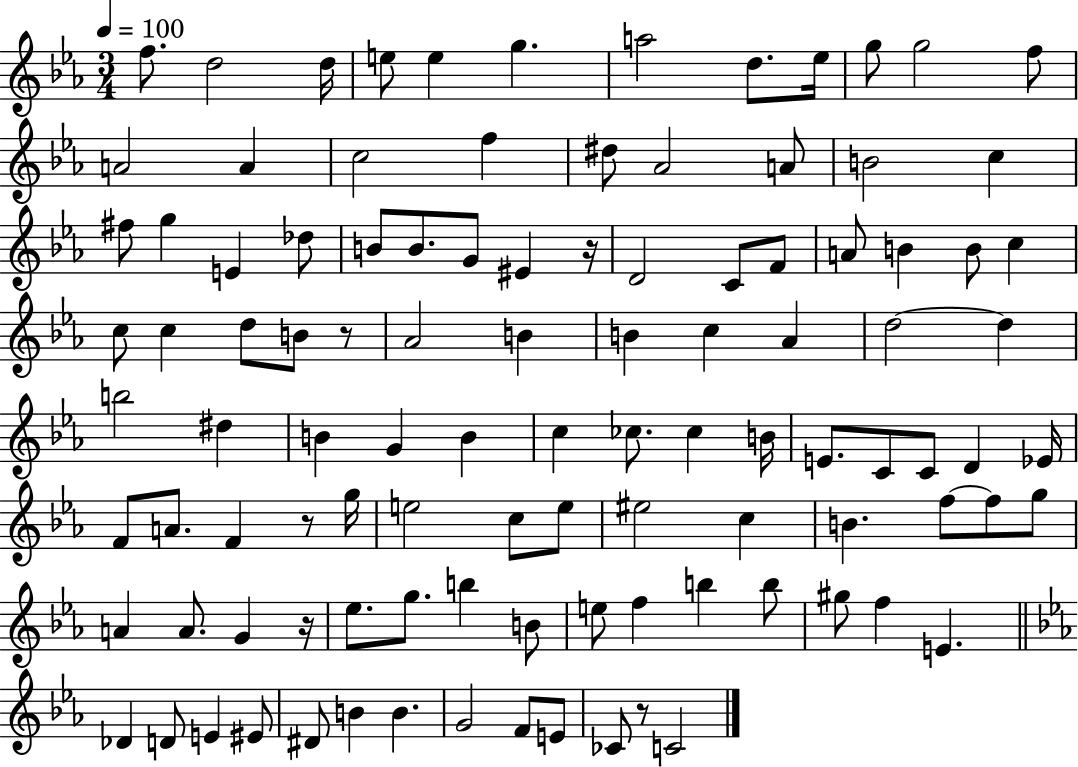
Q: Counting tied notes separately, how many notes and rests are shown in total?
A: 105